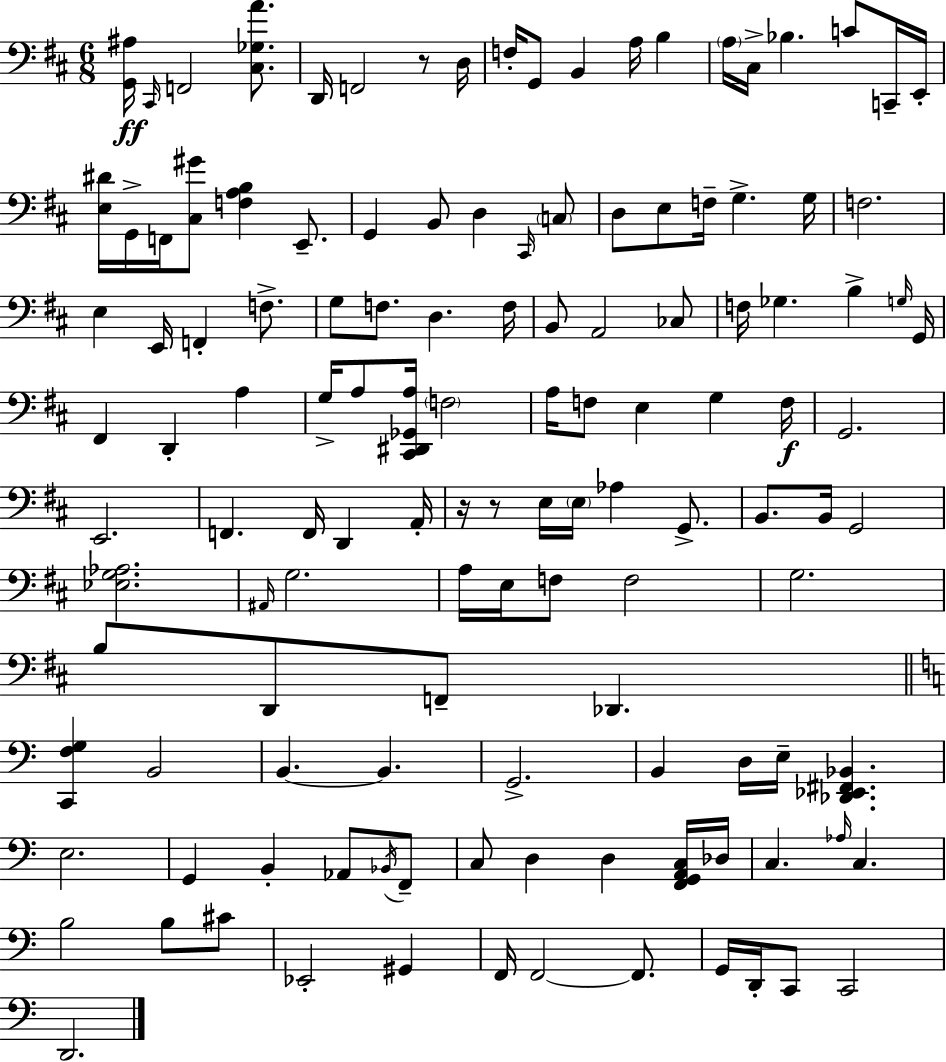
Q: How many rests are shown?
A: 3